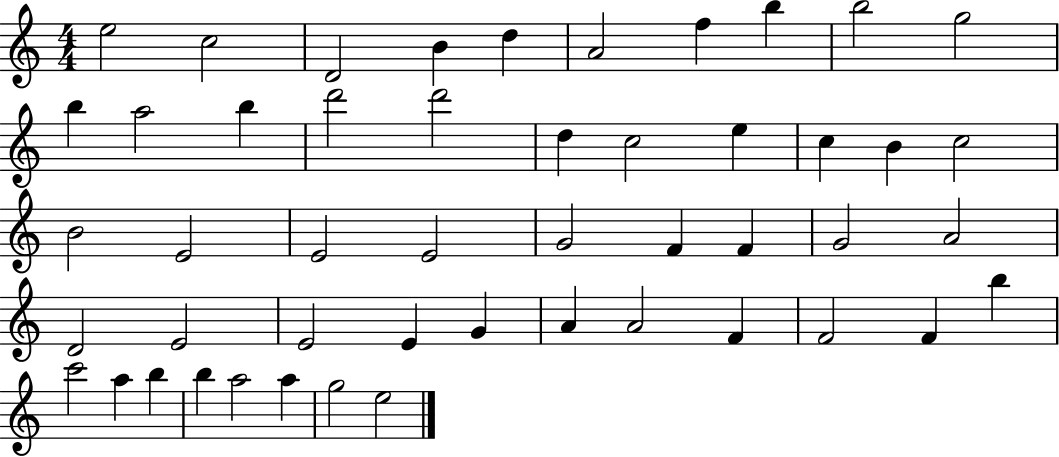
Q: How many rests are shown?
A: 0